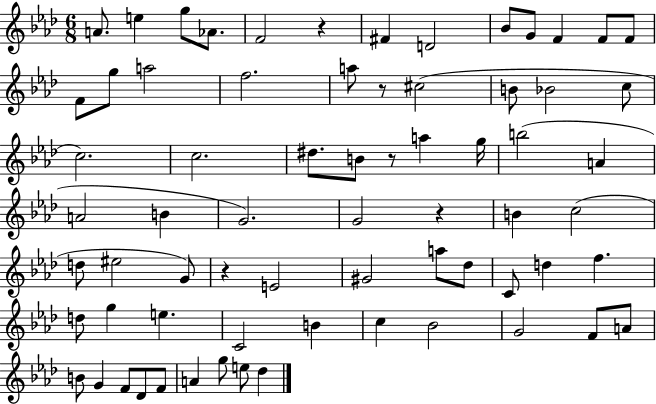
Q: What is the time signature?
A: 6/8